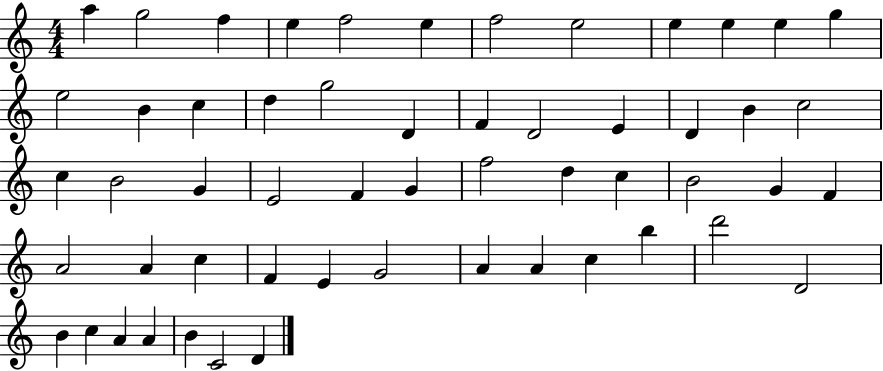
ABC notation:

X:1
T:
M:4/4
L:1/8
K:C
a2 g4 f2 | e2 f4 e2 | f4 e4 | e2 e2 e2 g2 |
e4 B2 c2 | d2 g4 D2 | F2 D4 E2 | D2 B2 c4 |
c2 B4 G2 | E4 F2 G2 | f4 d2 c2 | B4 G2 F2 |
A4 A2 c2 | F2 E2 G4 | A2 A2 c2 b2 | d'4 D4 |
B2 c2 A2 A2 | B2 C4 D2 |]